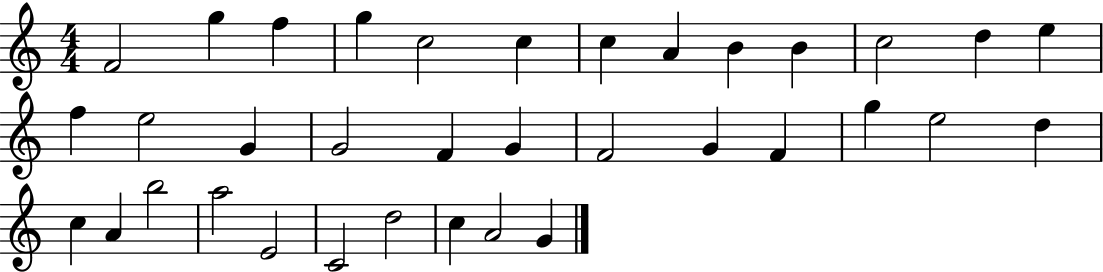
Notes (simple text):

F4/h G5/q F5/q G5/q C5/h C5/q C5/q A4/q B4/q B4/q C5/h D5/q E5/q F5/q E5/h G4/q G4/h F4/q G4/q F4/h G4/q F4/q G5/q E5/h D5/q C5/q A4/q B5/h A5/h E4/h C4/h D5/h C5/q A4/h G4/q